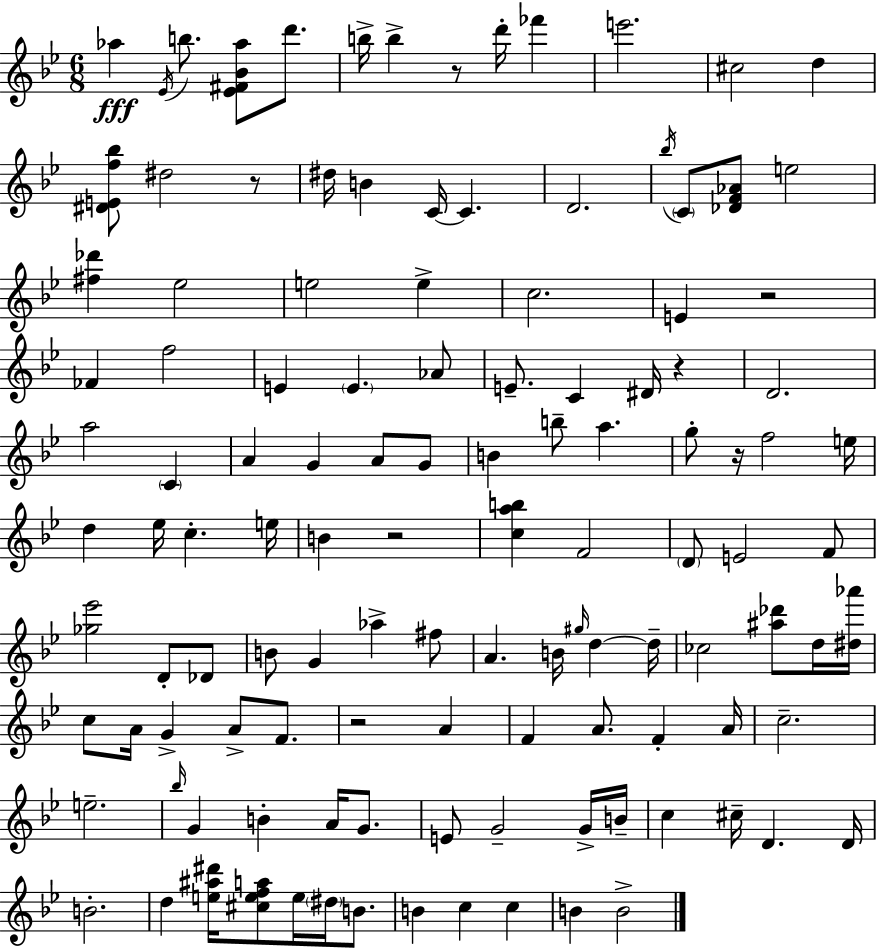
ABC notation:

X:1
T:
M:6/8
L:1/8
K:Gm
!fff!_a2 {/E/2} =b3/2 [E^F_B_a] d'3/2 | !accent!=b/2 !accent!=b2 z .d'/2 _f'2 | =e'6 | ^c4 d2 |
[^D=Efb] ^d4 z | ^d/2 =B2 C/2- C3 | D6 | {/b/2} C [_DF_A] =e4 |
[^f_d']2 e4 | =e4 !accent!=e2 | c6 | =E2 z4 |
_F2 =f4 | =E2 =E3 _A | !tenuto!=E3/2 C2 ^D/2 z2 | D6 |
a4 C2 | A2 G2 A G | =B2 !tenuto!=b a3 | .g z/2 f4 =e/2 |
d2 e/2 .c3 =e/2 | =B2 z4 | [ca=b]2 F4 | D =E4 F |
[_ge']4 .D _D | =B G2 !accent!_a2 ^f | A3 =B/2 {^g/2} d2- !tenuto!d/2 | _c4 [^a_d'] =d/2 [^d_a']/2 |
c A/2 !accent!G2 !accent!A F3/2 | z4 A2 | F2 A3/2 .F2 A/2 | !tenuto!c6 |
!tenuto!=e6 | {b/2} G2 .=B2 A/2 G3/2 | =E !tenuto!G4 !accent!G/2 !tenuto!=B/2 | c2 !tenuto!^c/2 D3 D/2 |
.=B6 | d2 [=e^a^d']/2 [^c=ef=a] =e/2 ^d/2 =B3/2 | =B2 c2 c2 | =B2 !accent!=B4 |]